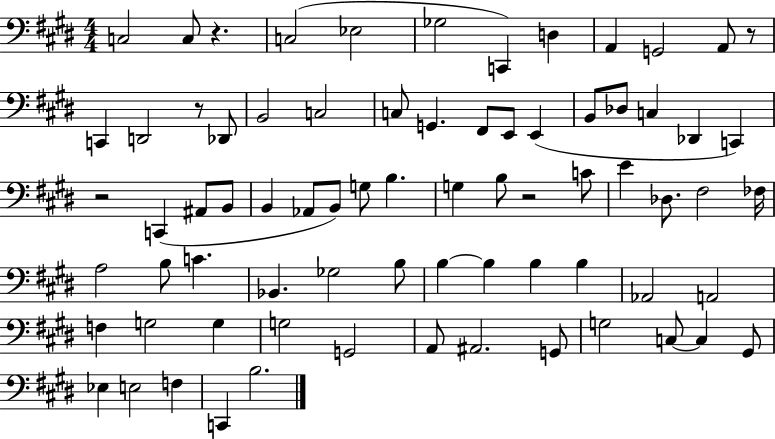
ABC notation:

X:1
T:
M:4/4
L:1/8
K:E clef=bass
=C,4 =C, z3 | (=C,4 _E,4 | _G,4 =C,,2) =D,2 | A,,2 =G,,4 A,, z |
=C,,2 =D,,4 z _D,, | B,,4 =C,4 | =C, =G,,3 F,, E,, (E,,2 | B,, _D, =C,2 _D,,2 =C,,2) |
z4 (=C,,2 ^A,, B,, | B,,2 _A,, B,,) =G, B,3 | =G,2 B, z4 =C | E2 _D,3/2 F,4 _F,/2 |
A,4 B, =C3 | _B,,3 _G,4 =B, | B,2- B,2 B,2 B,2 | _A,,4 =A,,4 |
=F,2 =G,4 =G,2 | =G,4 =G,,4 | A,, ^A,,6 =G,, | =G,4 =C,- =C,2 ^G,, |
_E,2 =E,4 =F,2 | =C,,2 B,6 |]